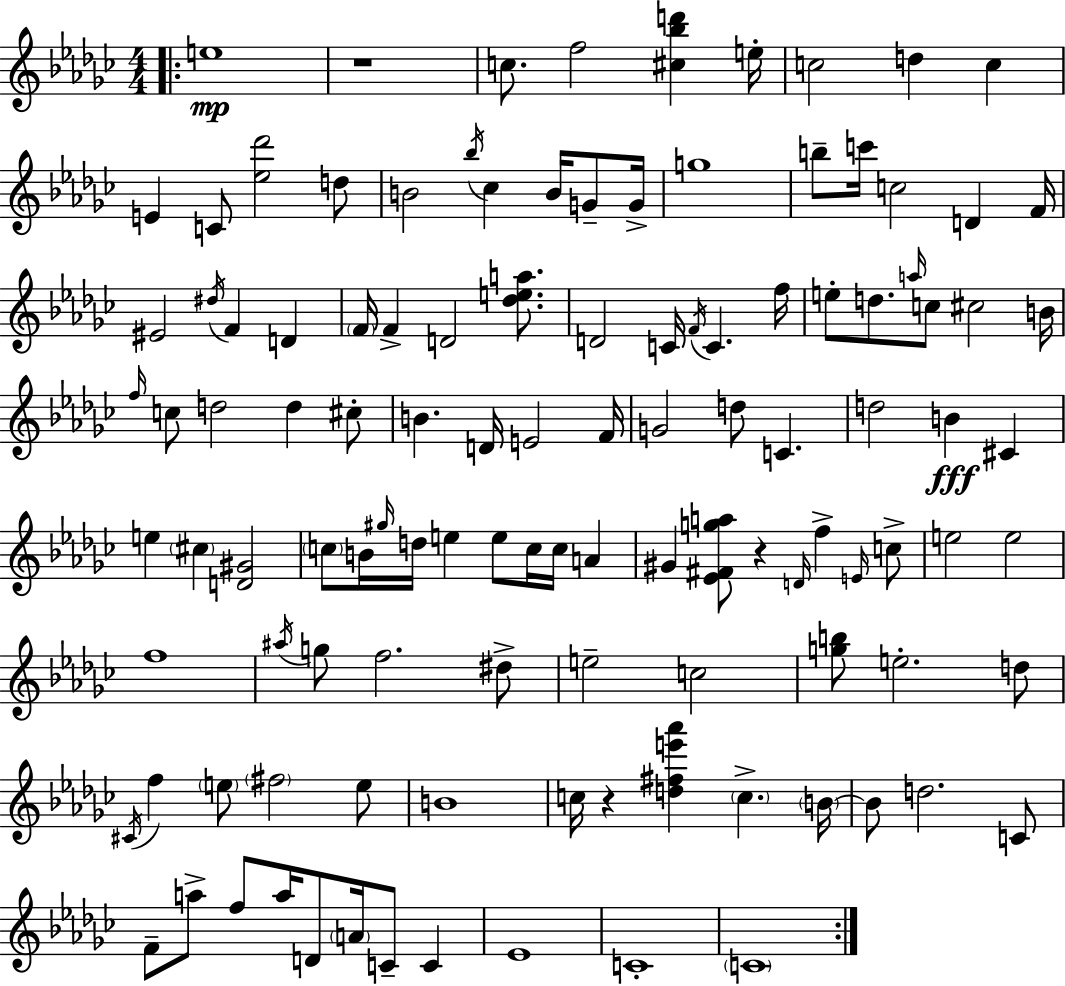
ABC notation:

X:1
T:
M:4/4
L:1/8
K:Ebm
|: !mp!=e8 | z8 | =c3/2 f4 [^cb=d']2 .=e/2 | =c4 =d2 =c2 |
=E2 =C [_ed']4 =d | =B4 {/_b/2} c2 =B/2 !tenuto!=G !accent!=G/2 | =g8 | !tenuto!=b =c'/2 =c4 =D2 F/2 |
^E4 {/^d/2} F2 =D2 | F/2 !accent!F2 =D4 [_d=e=a]3/2 | =D4 =C/2 {/F/2} =C3 f/2 | .=e =d3/2 {=a/2} =c ^c4 =B/2 |
{f/2} =c =d4 =d2 .^c | =B3 =D/2 =E4 F/2 | =G4 =d =C3 | =d4 !fff!=B2 ^C2 |
=e2 ^c2 [=D^G]4 | =c =B/2 {^g/2} =d/2 =e2 =e =c/2 =c/2 =A2 | ^G2 [E^F=g=a] z2 {=D/2} !accent!=f2 {=E/2} !accent!=c | =e4 =e4 |
f8 | {/^a/2} =g f6 !accent!^d | !tenuto!=e4 =c4 | [=g=b] .=e6 =d |
{/^C/2} f2 =e ^f4 =e | =B8 | =c/2 z2 [=d^f=e'a']2 !accent!=c3 =B/2- | =B =d6 =C |
!tenuto!F !accent!=a f =a/2 =D =A/2 !tenuto!=C =C2 | E8 | .=C8 | =C8 :|